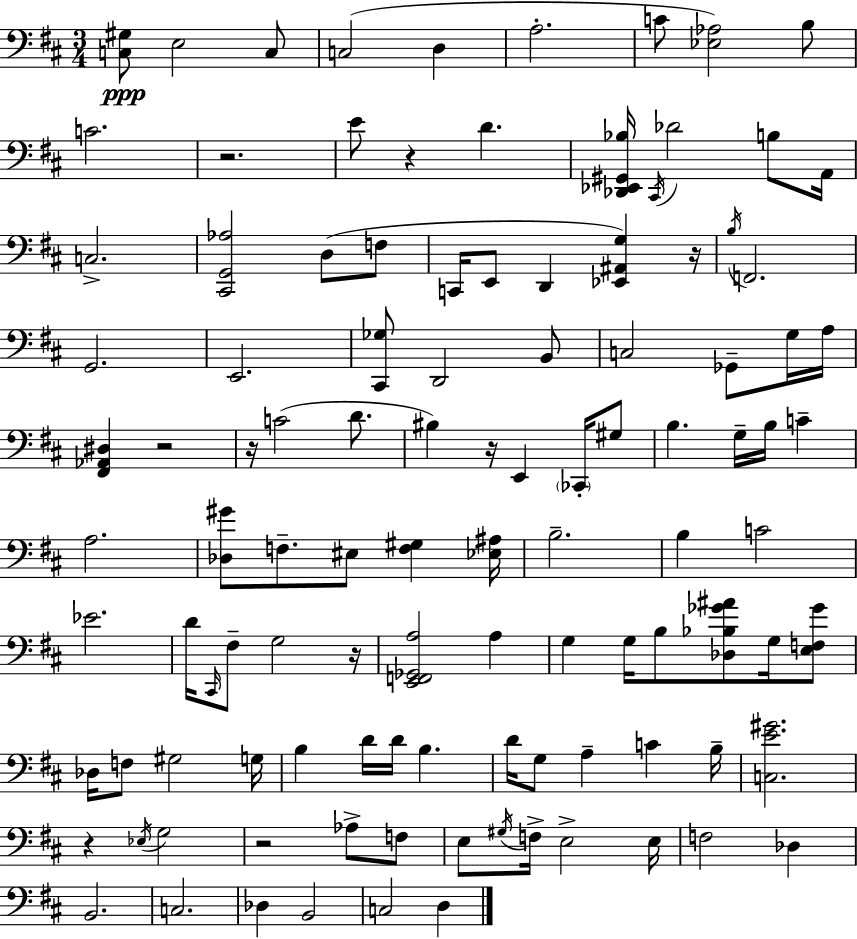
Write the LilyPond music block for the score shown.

{
  \clef bass
  \numericTimeSignature
  \time 3/4
  \key d \major
  <c gis>8\ppp e2 c8 | c2( d4 | a2.-. | c'8 <ees aes>2) b8 | \break c'2. | r2. | e'8 r4 d'4. | <des, ees, gis, bes>16 \acciaccatura { cis,16 } des'2 b8 a,16 | \break c2.-> | <cis, g, aes>2 d8( f8 | c,16 e,8 d,4 <ees, ais, g>4) r16 | \acciaccatura { b16 } f,2. | \break g,2. | e,2. | <cis, ges>8 d,2 b,8 | c2 ges,8-- g16 a16 | \break <fis, aes, dis>4 r2 | r16 c'2( d'8. | bis4) r16 e,4 \parenthesize ces,16-. gis8 | b4. g16-- b16 c'4-- | \break a2. | <des gis'>8 f8.-- eis8 <f gis>4 <ees ais>16 | b2.-- | b4 c'2 | \break ees'2. | d'16 \grace { cis,16 } fis8-- g2 r16 | <e, f, ges, a>2 a4 | g4 g16 b8 <des bes ges' ais'>8 g16 <e f ges'>8 | \break des16 f8 gis2 g16 | b4 d'16 d'16 b4. | d'16 g8 a4-- c'4 b16-- | <c e' gis'>2. | \break r4 \acciaccatura { ees16 } g2 | r2 aes8-> f8 | e8 \acciaccatura { gis16 } f16-> e2-> e16 | f2 des4 | \break b,2. | c2. | des4 b,2 | c2 d4 | \break \bar "|."
}